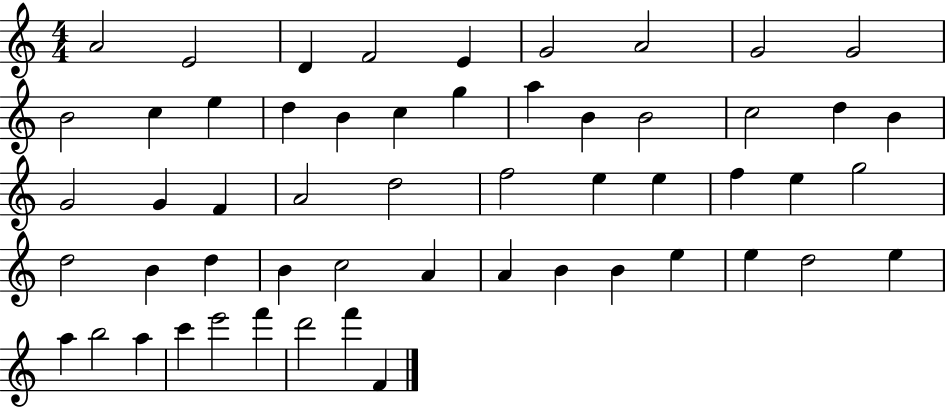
{
  \clef treble
  \numericTimeSignature
  \time 4/4
  \key c \major
  a'2 e'2 | d'4 f'2 e'4 | g'2 a'2 | g'2 g'2 | \break b'2 c''4 e''4 | d''4 b'4 c''4 g''4 | a''4 b'4 b'2 | c''2 d''4 b'4 | \break g'2 g'4 f'4 | a'2 d''2 | f''2 e''4 e''4 | f''4 e''4 g''2 | \break d''2 b'4 d''4 | b'4 c''2 a'4 | a'4 b'4 b'4 e''4 | e''4 d''2 e''4 | \break a''4 b''2 a''4 | c'''4 e'''2 f'''4 | d'''2 f'''4 f'4 | \bar "|."
}